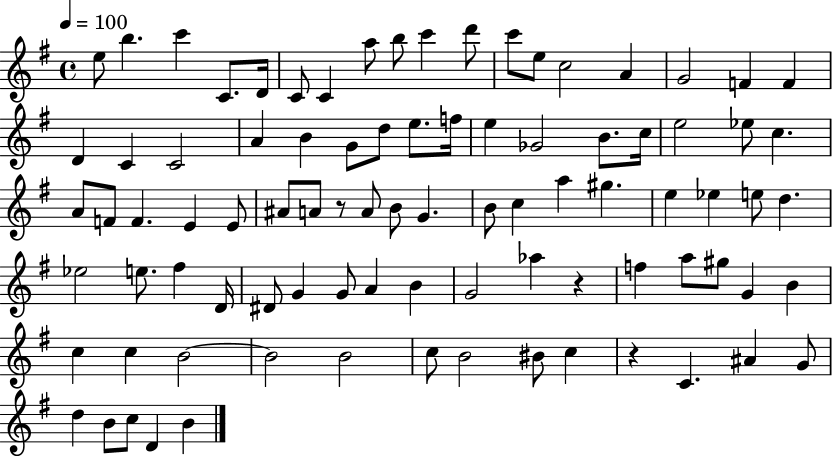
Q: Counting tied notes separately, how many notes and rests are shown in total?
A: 88